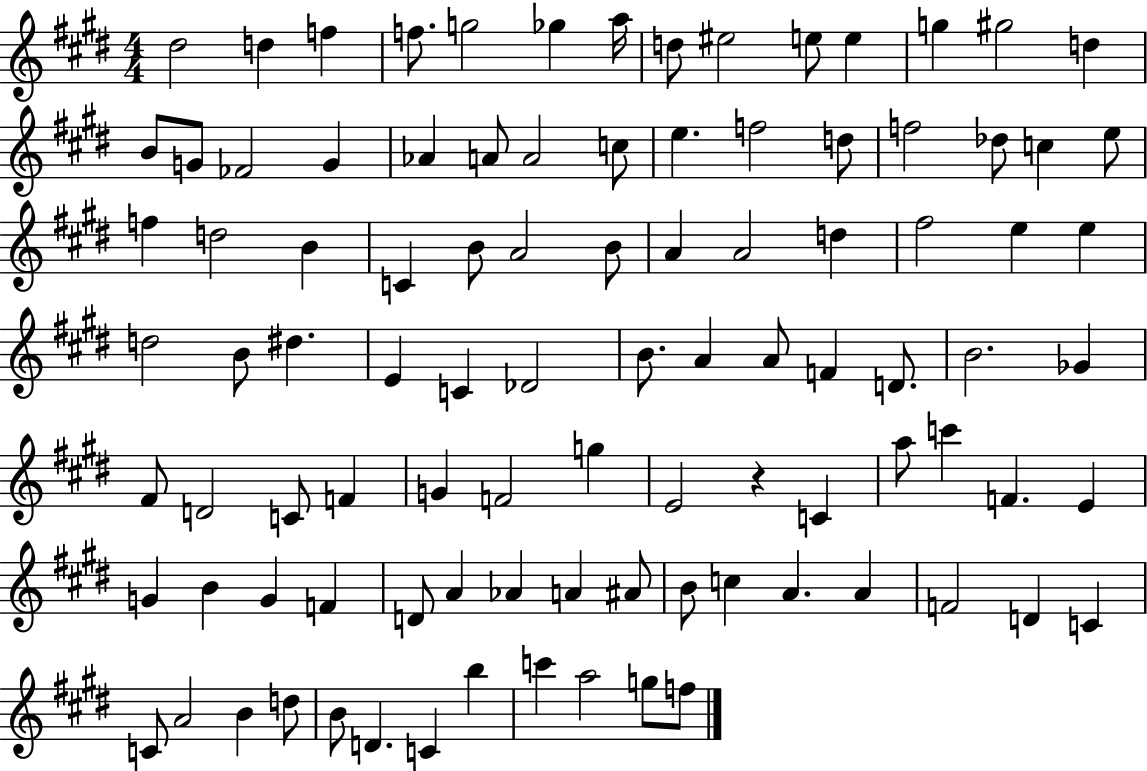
{
  \clef treble
  \numericTimeSignature
  \time 4/4
  \key e \major
  dis''2 d''4 f''4 | f''8. g''2 ges''4 a''16 | d''8 eis''2 e''8 e''4 | g''4 gis''2 d''4 | \break b'8 g'8 fes'2 g'4 | aes'4 a'8 a'2 c''8 | e''4. f''2 d''8 | f''2 des''8 c''4 e''8 | \break f''4 d''2 b'4 | c'4 b'8 a'2 b'8 | a'4 a'2 d''4 | fis''2 e''4 e''4 | \break d''2 b'8 dis''4. | e'4 c'4 des'2 | b'8. a'4 a'8 f'4 d'8. | b'2. ges'4 | \break fis'8 d'2 c'8 f'4 | g'4 f'2 g''4 | e'2 r4 c'4 | a''8 c'''4 f'4. e'4 | \break g'4 b'4 g'4 f'4 | d'8 a'4 aes'4 a'4 ais'8 | b'8 c''4 a'4. a'4 | f'2 d'4 c'4 | \break c'8 a'2 b'4 d''8 | b'8 d'4. c'4 b''4 | c'''4 a''2 g''8 f''8 | \bar "|."
}